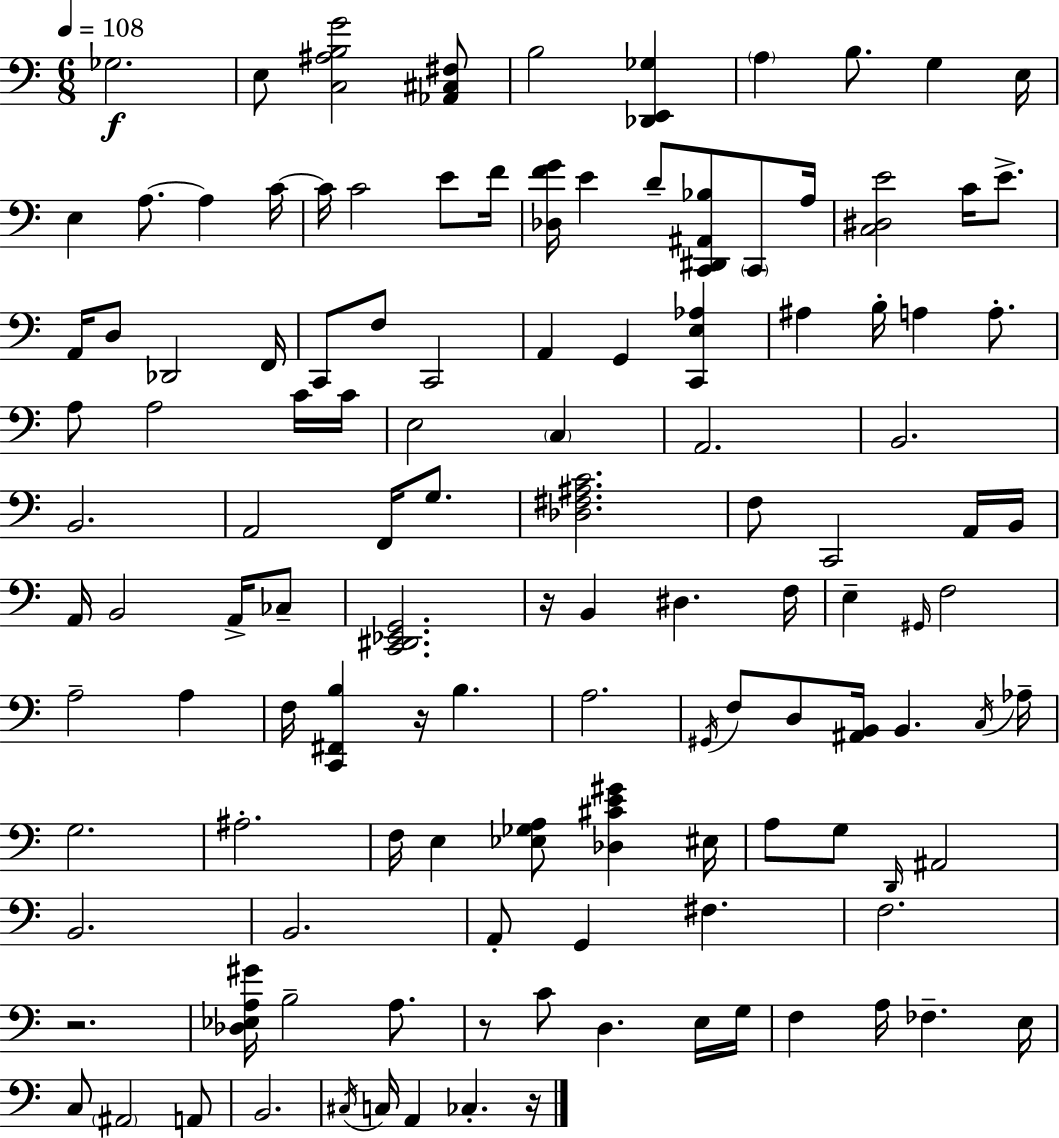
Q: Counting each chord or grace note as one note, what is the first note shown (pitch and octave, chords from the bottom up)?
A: Gb3